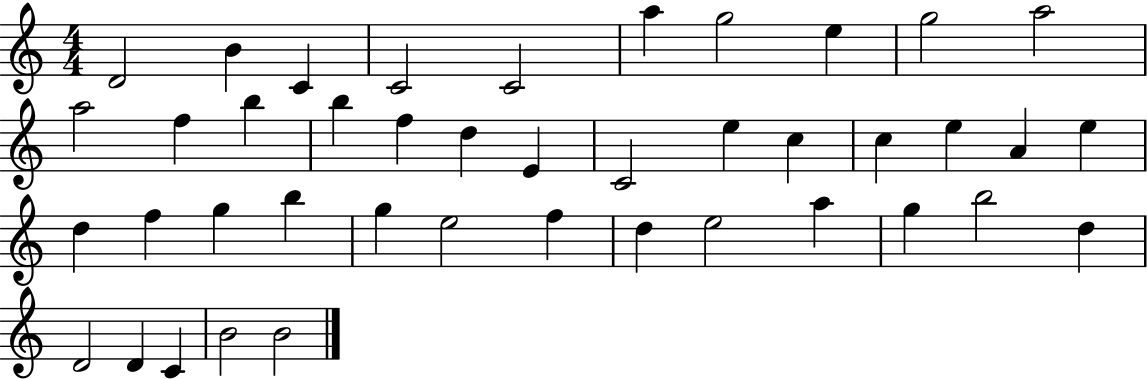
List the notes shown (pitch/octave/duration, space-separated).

D4/h B4/q C4/q C4/h C4/h A5/q G5/h E5/q G5/h A5/h A5/h F5/q B5/q B5/q F5/q D5/q E4/q C4/h E5/q C5/q C5/q E5/q A4/q E5/q D5/q F5/q G5/q B5/q G5/q E5/h F5/q D5/q E5/h A5/q G5/q B5/h D5/q D4/h D4/q C4/q B4/h B4/h